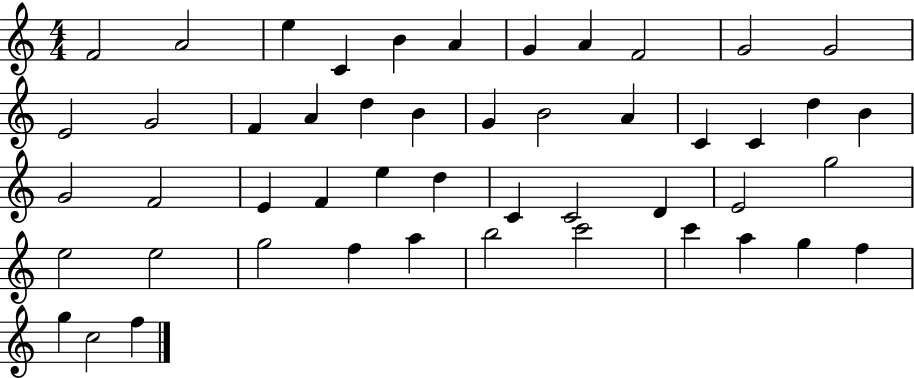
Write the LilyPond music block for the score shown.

{
  \clef treble
  \numericTimeSignature
  \time 4/4
  \key c \major
  f'2 a'2 | e''4 c'4 b'4 a'4 | g'4 a'4 f'2 | g'2 g'2 | \break e'2 g'2 | f'4 a'4 d''4 b'4 | g'4 b'2 a'4 | c'4 c'4 d''4 b'4 | \break g'2 f'2 | e'4 f'4 e''4 d''4 | c'4 c'2 d'4 | e'2 g''2 | \break e''2 e''2 | g''2 f''4 a''4 | b''2 c'''2 | c'''4 a''4 g''4 f''4 | \break g''4 c''2 f''4 | \bar "|."
}